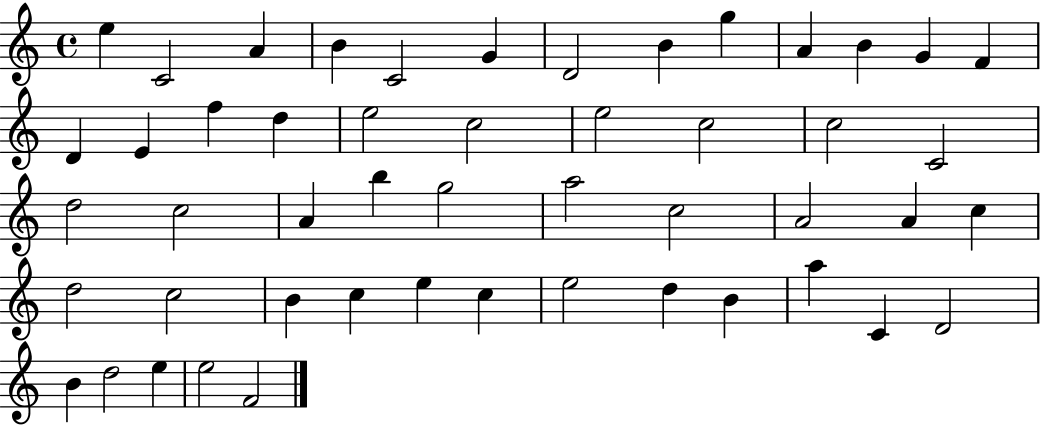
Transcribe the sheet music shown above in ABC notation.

X:1
T:
M:C
L:1/8
K:C
e2 C4 A2 | B2 C4 G2 | D4 B2 g2 | A2 B2 G2 F2 |
D2 E2 f2 d2 | e4 c4 | e4 c4 | c4 C4 |
d4 c4 | A2 b2 g4 | a4 c4 | A4 A2 c2 |
d4 c4 | B2 c2 e2 c2 | e4 d2 B2 | a2 C2 D4 |
B2 d4 e2 | e4 F4 |]